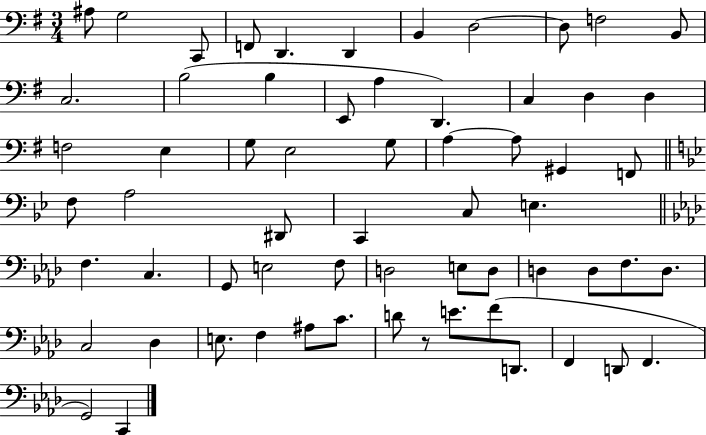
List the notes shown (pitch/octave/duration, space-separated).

A#3/e G3/h C2/e F2/e D2/q. D2/q B2/q D3/h D3/e F3/h B2/e C3/h. B3/h B3/q E2/e A3/q D2/q. C3/q D3/q D3/q F3/h E3/q G3/e E3/h G3/e A3/q A3/e G#2/q F2/e F3/e A3/h D#2/e C2/q C3/e E3/q. F3/q. C3/q. G2/e E3/h F3/e D3/h E3/e D3/e D3/q D3/e F3/e. D3/e. C3/h Db3/q E3/e. F3/q A#3/e C4/e. D4/e R/e E4/e. F4/e D2/e. F2/q D2/e F2/q. G2/h C2/q